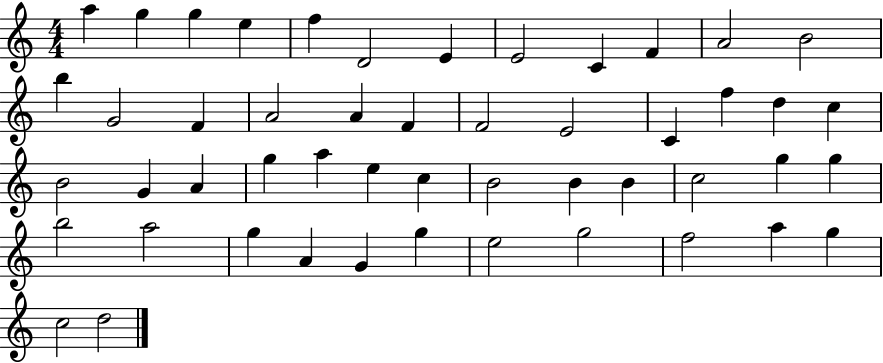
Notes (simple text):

A5/q G5/q G5/q E5/q F5/q D4/h E4/q E4/h C4/q F4/q A4/h B4/h B5/q G4/h F4/q A4/h A4/q F4/q F4/h E4/h C4/q F5/q D5/q C5/q B4/h G4/q A4/q G5/q A5/q E5/q C5/q B4/h B4/q B4/q C5/h G5/q G5/q B5/h A5/h G5/q A4/q G4/q G5/q E5/h G5/h F5/h A5/q G5/q C5/h D5/h